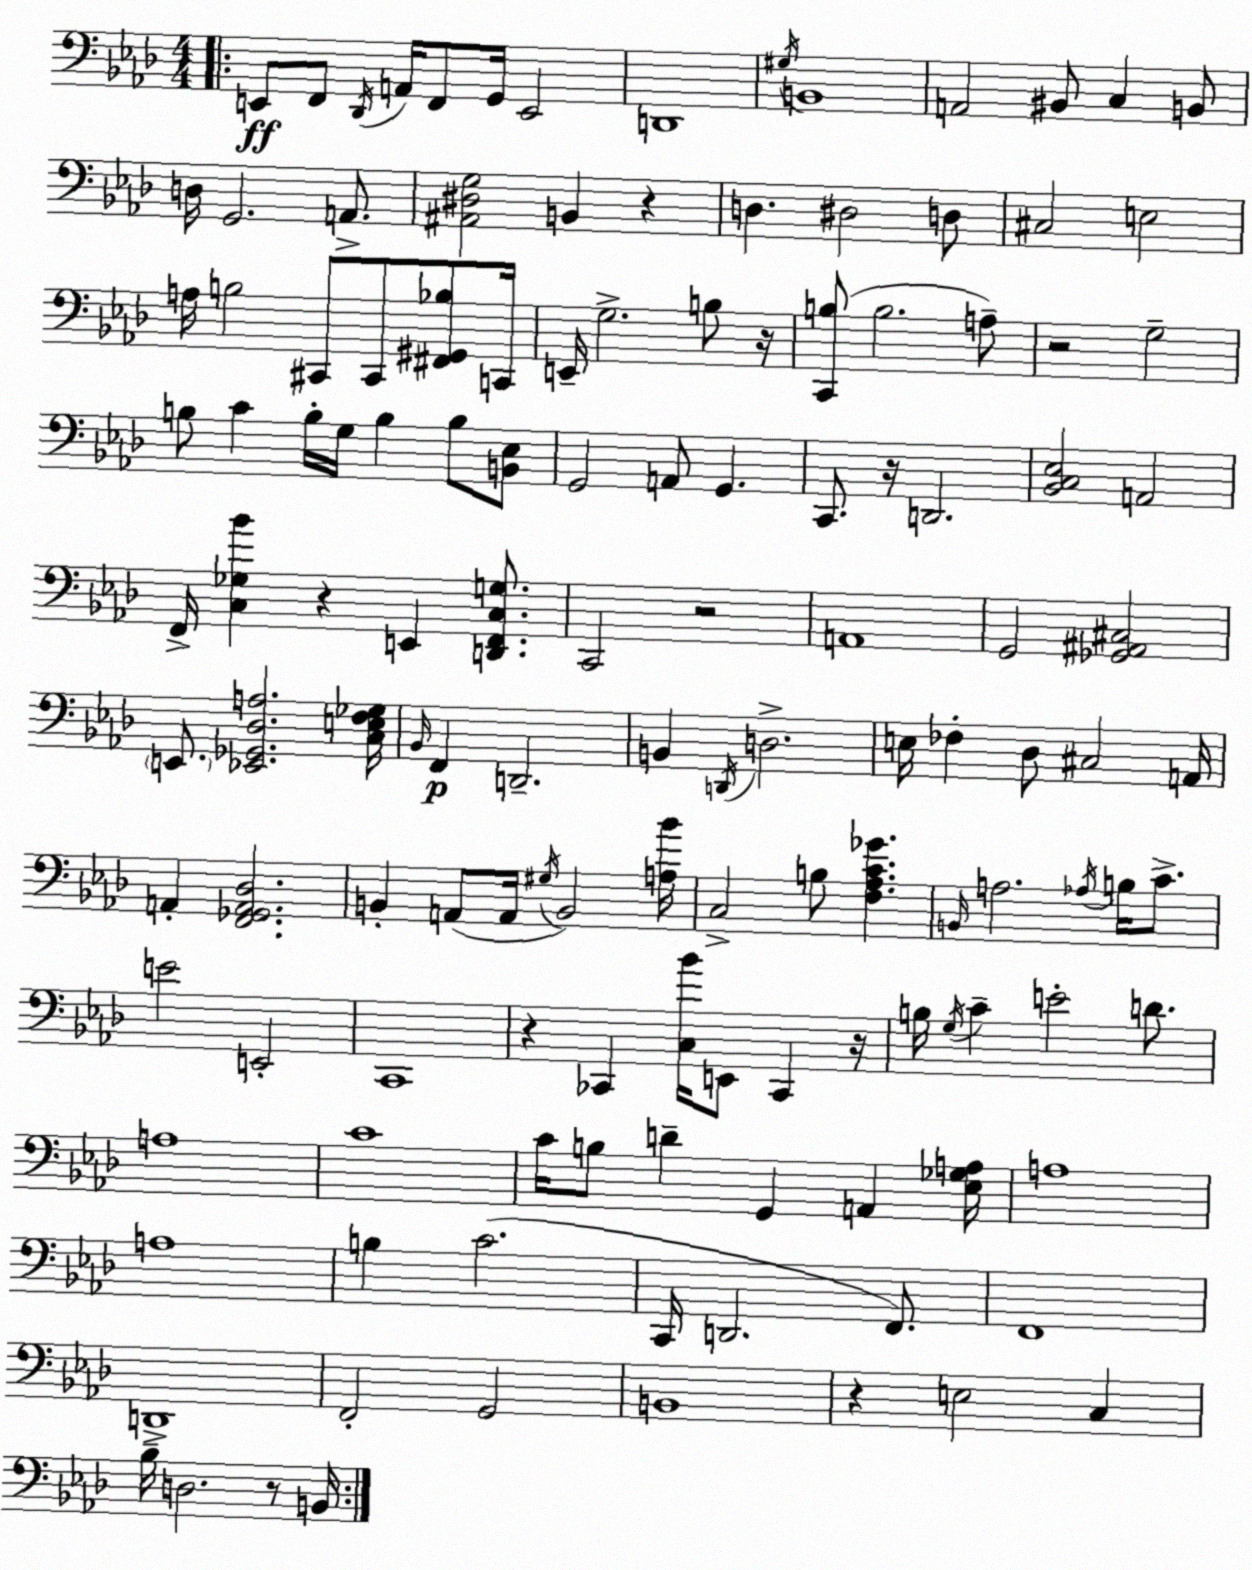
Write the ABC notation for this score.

X:1
T:
M:4/4
L:1/8
K:Fm clef=bass
|: !ff!=E,, F,, {/D,,/2} =A,,/2 F,, G,,/2 =E,,4 | =D,,8 | {/^G,/2} =B,,8 | =A,,4 ^B,, C,2 =B,, |
=D,/2 G,,6 !accent!=A,,3/2 | [^A,,^D,G,]4 =B,,2 z2 | =D,3 ^D,4 =D, | ^C,4 =E,4 |
=A,/2 =B,4 ^C,, ^C,, [^F,,^G,,_B,] =C,,/2 | !tenuto!=E,,/2 !accent!G,6 =B, z/2 | ([C,,=B,] =B,6 !tenuto!=A,) | z4 !tenuto!G,4 |
=B, C2 .=B,/2 G,/2 =B,2 =B, [=B,,E,] | G,,4 =A,, G,,3 | C,,3/2 z/2 =D,,6 | [B,,C,E,]4 =A,,4 |
!accent!F,,/2 [C,_G,B]2 z2 =E,,2 [=D,,F,,C,=G,]3/2 | C,,4 z4 | =A,,8 | G,,4 [_G,,^A,,^C,]4 |
=E,,3/2 [_E,,_G,,D,=A,]6 [C,=E,F,_G,]/2 | {B,,/2} !p!F,,2 !tenuto!=D,,6 | =B,,2 {/=D,,/2} !accent!=D,6 | =E,/2 ._F,2 D, ^C,4 =A,,/2 |
.=A,,2 [F,,_G,,=A,,D,]6 | .=B,,2 (=A,, =A,,/2 {/^G,/2} =B,,4) [=A,_B]/2 | !accent!C,4 =B, [F,A,C_G]3 | {=B,,/2} =A,6 {/_A,/2} =B,/2 !accent!C3/2 |
=E4 .=E,,4 | C,,8 | z2 _C,,2 [=C,B]/2 =E,, _C,,2 z/2 | =B,/2 {/G,/2} !tenuto!C2 .=E4 =D3/2 |
=A,8 | C8 | C/2 =B, !tenuto!=D2 G,,2 =A,,2 [E,_G,=A,]/2 | =A,8 |
=A,8 | =B,2 (C6 | C,,/2 =D,,6 F,,3/2) | F,,8 |
!accent!=D,,8 | .F,,4 G,,4 | =B,,8 | z2 =E,4 C,2 |
!tenuto!B,/2 =D,6 z =B,,/2 :|